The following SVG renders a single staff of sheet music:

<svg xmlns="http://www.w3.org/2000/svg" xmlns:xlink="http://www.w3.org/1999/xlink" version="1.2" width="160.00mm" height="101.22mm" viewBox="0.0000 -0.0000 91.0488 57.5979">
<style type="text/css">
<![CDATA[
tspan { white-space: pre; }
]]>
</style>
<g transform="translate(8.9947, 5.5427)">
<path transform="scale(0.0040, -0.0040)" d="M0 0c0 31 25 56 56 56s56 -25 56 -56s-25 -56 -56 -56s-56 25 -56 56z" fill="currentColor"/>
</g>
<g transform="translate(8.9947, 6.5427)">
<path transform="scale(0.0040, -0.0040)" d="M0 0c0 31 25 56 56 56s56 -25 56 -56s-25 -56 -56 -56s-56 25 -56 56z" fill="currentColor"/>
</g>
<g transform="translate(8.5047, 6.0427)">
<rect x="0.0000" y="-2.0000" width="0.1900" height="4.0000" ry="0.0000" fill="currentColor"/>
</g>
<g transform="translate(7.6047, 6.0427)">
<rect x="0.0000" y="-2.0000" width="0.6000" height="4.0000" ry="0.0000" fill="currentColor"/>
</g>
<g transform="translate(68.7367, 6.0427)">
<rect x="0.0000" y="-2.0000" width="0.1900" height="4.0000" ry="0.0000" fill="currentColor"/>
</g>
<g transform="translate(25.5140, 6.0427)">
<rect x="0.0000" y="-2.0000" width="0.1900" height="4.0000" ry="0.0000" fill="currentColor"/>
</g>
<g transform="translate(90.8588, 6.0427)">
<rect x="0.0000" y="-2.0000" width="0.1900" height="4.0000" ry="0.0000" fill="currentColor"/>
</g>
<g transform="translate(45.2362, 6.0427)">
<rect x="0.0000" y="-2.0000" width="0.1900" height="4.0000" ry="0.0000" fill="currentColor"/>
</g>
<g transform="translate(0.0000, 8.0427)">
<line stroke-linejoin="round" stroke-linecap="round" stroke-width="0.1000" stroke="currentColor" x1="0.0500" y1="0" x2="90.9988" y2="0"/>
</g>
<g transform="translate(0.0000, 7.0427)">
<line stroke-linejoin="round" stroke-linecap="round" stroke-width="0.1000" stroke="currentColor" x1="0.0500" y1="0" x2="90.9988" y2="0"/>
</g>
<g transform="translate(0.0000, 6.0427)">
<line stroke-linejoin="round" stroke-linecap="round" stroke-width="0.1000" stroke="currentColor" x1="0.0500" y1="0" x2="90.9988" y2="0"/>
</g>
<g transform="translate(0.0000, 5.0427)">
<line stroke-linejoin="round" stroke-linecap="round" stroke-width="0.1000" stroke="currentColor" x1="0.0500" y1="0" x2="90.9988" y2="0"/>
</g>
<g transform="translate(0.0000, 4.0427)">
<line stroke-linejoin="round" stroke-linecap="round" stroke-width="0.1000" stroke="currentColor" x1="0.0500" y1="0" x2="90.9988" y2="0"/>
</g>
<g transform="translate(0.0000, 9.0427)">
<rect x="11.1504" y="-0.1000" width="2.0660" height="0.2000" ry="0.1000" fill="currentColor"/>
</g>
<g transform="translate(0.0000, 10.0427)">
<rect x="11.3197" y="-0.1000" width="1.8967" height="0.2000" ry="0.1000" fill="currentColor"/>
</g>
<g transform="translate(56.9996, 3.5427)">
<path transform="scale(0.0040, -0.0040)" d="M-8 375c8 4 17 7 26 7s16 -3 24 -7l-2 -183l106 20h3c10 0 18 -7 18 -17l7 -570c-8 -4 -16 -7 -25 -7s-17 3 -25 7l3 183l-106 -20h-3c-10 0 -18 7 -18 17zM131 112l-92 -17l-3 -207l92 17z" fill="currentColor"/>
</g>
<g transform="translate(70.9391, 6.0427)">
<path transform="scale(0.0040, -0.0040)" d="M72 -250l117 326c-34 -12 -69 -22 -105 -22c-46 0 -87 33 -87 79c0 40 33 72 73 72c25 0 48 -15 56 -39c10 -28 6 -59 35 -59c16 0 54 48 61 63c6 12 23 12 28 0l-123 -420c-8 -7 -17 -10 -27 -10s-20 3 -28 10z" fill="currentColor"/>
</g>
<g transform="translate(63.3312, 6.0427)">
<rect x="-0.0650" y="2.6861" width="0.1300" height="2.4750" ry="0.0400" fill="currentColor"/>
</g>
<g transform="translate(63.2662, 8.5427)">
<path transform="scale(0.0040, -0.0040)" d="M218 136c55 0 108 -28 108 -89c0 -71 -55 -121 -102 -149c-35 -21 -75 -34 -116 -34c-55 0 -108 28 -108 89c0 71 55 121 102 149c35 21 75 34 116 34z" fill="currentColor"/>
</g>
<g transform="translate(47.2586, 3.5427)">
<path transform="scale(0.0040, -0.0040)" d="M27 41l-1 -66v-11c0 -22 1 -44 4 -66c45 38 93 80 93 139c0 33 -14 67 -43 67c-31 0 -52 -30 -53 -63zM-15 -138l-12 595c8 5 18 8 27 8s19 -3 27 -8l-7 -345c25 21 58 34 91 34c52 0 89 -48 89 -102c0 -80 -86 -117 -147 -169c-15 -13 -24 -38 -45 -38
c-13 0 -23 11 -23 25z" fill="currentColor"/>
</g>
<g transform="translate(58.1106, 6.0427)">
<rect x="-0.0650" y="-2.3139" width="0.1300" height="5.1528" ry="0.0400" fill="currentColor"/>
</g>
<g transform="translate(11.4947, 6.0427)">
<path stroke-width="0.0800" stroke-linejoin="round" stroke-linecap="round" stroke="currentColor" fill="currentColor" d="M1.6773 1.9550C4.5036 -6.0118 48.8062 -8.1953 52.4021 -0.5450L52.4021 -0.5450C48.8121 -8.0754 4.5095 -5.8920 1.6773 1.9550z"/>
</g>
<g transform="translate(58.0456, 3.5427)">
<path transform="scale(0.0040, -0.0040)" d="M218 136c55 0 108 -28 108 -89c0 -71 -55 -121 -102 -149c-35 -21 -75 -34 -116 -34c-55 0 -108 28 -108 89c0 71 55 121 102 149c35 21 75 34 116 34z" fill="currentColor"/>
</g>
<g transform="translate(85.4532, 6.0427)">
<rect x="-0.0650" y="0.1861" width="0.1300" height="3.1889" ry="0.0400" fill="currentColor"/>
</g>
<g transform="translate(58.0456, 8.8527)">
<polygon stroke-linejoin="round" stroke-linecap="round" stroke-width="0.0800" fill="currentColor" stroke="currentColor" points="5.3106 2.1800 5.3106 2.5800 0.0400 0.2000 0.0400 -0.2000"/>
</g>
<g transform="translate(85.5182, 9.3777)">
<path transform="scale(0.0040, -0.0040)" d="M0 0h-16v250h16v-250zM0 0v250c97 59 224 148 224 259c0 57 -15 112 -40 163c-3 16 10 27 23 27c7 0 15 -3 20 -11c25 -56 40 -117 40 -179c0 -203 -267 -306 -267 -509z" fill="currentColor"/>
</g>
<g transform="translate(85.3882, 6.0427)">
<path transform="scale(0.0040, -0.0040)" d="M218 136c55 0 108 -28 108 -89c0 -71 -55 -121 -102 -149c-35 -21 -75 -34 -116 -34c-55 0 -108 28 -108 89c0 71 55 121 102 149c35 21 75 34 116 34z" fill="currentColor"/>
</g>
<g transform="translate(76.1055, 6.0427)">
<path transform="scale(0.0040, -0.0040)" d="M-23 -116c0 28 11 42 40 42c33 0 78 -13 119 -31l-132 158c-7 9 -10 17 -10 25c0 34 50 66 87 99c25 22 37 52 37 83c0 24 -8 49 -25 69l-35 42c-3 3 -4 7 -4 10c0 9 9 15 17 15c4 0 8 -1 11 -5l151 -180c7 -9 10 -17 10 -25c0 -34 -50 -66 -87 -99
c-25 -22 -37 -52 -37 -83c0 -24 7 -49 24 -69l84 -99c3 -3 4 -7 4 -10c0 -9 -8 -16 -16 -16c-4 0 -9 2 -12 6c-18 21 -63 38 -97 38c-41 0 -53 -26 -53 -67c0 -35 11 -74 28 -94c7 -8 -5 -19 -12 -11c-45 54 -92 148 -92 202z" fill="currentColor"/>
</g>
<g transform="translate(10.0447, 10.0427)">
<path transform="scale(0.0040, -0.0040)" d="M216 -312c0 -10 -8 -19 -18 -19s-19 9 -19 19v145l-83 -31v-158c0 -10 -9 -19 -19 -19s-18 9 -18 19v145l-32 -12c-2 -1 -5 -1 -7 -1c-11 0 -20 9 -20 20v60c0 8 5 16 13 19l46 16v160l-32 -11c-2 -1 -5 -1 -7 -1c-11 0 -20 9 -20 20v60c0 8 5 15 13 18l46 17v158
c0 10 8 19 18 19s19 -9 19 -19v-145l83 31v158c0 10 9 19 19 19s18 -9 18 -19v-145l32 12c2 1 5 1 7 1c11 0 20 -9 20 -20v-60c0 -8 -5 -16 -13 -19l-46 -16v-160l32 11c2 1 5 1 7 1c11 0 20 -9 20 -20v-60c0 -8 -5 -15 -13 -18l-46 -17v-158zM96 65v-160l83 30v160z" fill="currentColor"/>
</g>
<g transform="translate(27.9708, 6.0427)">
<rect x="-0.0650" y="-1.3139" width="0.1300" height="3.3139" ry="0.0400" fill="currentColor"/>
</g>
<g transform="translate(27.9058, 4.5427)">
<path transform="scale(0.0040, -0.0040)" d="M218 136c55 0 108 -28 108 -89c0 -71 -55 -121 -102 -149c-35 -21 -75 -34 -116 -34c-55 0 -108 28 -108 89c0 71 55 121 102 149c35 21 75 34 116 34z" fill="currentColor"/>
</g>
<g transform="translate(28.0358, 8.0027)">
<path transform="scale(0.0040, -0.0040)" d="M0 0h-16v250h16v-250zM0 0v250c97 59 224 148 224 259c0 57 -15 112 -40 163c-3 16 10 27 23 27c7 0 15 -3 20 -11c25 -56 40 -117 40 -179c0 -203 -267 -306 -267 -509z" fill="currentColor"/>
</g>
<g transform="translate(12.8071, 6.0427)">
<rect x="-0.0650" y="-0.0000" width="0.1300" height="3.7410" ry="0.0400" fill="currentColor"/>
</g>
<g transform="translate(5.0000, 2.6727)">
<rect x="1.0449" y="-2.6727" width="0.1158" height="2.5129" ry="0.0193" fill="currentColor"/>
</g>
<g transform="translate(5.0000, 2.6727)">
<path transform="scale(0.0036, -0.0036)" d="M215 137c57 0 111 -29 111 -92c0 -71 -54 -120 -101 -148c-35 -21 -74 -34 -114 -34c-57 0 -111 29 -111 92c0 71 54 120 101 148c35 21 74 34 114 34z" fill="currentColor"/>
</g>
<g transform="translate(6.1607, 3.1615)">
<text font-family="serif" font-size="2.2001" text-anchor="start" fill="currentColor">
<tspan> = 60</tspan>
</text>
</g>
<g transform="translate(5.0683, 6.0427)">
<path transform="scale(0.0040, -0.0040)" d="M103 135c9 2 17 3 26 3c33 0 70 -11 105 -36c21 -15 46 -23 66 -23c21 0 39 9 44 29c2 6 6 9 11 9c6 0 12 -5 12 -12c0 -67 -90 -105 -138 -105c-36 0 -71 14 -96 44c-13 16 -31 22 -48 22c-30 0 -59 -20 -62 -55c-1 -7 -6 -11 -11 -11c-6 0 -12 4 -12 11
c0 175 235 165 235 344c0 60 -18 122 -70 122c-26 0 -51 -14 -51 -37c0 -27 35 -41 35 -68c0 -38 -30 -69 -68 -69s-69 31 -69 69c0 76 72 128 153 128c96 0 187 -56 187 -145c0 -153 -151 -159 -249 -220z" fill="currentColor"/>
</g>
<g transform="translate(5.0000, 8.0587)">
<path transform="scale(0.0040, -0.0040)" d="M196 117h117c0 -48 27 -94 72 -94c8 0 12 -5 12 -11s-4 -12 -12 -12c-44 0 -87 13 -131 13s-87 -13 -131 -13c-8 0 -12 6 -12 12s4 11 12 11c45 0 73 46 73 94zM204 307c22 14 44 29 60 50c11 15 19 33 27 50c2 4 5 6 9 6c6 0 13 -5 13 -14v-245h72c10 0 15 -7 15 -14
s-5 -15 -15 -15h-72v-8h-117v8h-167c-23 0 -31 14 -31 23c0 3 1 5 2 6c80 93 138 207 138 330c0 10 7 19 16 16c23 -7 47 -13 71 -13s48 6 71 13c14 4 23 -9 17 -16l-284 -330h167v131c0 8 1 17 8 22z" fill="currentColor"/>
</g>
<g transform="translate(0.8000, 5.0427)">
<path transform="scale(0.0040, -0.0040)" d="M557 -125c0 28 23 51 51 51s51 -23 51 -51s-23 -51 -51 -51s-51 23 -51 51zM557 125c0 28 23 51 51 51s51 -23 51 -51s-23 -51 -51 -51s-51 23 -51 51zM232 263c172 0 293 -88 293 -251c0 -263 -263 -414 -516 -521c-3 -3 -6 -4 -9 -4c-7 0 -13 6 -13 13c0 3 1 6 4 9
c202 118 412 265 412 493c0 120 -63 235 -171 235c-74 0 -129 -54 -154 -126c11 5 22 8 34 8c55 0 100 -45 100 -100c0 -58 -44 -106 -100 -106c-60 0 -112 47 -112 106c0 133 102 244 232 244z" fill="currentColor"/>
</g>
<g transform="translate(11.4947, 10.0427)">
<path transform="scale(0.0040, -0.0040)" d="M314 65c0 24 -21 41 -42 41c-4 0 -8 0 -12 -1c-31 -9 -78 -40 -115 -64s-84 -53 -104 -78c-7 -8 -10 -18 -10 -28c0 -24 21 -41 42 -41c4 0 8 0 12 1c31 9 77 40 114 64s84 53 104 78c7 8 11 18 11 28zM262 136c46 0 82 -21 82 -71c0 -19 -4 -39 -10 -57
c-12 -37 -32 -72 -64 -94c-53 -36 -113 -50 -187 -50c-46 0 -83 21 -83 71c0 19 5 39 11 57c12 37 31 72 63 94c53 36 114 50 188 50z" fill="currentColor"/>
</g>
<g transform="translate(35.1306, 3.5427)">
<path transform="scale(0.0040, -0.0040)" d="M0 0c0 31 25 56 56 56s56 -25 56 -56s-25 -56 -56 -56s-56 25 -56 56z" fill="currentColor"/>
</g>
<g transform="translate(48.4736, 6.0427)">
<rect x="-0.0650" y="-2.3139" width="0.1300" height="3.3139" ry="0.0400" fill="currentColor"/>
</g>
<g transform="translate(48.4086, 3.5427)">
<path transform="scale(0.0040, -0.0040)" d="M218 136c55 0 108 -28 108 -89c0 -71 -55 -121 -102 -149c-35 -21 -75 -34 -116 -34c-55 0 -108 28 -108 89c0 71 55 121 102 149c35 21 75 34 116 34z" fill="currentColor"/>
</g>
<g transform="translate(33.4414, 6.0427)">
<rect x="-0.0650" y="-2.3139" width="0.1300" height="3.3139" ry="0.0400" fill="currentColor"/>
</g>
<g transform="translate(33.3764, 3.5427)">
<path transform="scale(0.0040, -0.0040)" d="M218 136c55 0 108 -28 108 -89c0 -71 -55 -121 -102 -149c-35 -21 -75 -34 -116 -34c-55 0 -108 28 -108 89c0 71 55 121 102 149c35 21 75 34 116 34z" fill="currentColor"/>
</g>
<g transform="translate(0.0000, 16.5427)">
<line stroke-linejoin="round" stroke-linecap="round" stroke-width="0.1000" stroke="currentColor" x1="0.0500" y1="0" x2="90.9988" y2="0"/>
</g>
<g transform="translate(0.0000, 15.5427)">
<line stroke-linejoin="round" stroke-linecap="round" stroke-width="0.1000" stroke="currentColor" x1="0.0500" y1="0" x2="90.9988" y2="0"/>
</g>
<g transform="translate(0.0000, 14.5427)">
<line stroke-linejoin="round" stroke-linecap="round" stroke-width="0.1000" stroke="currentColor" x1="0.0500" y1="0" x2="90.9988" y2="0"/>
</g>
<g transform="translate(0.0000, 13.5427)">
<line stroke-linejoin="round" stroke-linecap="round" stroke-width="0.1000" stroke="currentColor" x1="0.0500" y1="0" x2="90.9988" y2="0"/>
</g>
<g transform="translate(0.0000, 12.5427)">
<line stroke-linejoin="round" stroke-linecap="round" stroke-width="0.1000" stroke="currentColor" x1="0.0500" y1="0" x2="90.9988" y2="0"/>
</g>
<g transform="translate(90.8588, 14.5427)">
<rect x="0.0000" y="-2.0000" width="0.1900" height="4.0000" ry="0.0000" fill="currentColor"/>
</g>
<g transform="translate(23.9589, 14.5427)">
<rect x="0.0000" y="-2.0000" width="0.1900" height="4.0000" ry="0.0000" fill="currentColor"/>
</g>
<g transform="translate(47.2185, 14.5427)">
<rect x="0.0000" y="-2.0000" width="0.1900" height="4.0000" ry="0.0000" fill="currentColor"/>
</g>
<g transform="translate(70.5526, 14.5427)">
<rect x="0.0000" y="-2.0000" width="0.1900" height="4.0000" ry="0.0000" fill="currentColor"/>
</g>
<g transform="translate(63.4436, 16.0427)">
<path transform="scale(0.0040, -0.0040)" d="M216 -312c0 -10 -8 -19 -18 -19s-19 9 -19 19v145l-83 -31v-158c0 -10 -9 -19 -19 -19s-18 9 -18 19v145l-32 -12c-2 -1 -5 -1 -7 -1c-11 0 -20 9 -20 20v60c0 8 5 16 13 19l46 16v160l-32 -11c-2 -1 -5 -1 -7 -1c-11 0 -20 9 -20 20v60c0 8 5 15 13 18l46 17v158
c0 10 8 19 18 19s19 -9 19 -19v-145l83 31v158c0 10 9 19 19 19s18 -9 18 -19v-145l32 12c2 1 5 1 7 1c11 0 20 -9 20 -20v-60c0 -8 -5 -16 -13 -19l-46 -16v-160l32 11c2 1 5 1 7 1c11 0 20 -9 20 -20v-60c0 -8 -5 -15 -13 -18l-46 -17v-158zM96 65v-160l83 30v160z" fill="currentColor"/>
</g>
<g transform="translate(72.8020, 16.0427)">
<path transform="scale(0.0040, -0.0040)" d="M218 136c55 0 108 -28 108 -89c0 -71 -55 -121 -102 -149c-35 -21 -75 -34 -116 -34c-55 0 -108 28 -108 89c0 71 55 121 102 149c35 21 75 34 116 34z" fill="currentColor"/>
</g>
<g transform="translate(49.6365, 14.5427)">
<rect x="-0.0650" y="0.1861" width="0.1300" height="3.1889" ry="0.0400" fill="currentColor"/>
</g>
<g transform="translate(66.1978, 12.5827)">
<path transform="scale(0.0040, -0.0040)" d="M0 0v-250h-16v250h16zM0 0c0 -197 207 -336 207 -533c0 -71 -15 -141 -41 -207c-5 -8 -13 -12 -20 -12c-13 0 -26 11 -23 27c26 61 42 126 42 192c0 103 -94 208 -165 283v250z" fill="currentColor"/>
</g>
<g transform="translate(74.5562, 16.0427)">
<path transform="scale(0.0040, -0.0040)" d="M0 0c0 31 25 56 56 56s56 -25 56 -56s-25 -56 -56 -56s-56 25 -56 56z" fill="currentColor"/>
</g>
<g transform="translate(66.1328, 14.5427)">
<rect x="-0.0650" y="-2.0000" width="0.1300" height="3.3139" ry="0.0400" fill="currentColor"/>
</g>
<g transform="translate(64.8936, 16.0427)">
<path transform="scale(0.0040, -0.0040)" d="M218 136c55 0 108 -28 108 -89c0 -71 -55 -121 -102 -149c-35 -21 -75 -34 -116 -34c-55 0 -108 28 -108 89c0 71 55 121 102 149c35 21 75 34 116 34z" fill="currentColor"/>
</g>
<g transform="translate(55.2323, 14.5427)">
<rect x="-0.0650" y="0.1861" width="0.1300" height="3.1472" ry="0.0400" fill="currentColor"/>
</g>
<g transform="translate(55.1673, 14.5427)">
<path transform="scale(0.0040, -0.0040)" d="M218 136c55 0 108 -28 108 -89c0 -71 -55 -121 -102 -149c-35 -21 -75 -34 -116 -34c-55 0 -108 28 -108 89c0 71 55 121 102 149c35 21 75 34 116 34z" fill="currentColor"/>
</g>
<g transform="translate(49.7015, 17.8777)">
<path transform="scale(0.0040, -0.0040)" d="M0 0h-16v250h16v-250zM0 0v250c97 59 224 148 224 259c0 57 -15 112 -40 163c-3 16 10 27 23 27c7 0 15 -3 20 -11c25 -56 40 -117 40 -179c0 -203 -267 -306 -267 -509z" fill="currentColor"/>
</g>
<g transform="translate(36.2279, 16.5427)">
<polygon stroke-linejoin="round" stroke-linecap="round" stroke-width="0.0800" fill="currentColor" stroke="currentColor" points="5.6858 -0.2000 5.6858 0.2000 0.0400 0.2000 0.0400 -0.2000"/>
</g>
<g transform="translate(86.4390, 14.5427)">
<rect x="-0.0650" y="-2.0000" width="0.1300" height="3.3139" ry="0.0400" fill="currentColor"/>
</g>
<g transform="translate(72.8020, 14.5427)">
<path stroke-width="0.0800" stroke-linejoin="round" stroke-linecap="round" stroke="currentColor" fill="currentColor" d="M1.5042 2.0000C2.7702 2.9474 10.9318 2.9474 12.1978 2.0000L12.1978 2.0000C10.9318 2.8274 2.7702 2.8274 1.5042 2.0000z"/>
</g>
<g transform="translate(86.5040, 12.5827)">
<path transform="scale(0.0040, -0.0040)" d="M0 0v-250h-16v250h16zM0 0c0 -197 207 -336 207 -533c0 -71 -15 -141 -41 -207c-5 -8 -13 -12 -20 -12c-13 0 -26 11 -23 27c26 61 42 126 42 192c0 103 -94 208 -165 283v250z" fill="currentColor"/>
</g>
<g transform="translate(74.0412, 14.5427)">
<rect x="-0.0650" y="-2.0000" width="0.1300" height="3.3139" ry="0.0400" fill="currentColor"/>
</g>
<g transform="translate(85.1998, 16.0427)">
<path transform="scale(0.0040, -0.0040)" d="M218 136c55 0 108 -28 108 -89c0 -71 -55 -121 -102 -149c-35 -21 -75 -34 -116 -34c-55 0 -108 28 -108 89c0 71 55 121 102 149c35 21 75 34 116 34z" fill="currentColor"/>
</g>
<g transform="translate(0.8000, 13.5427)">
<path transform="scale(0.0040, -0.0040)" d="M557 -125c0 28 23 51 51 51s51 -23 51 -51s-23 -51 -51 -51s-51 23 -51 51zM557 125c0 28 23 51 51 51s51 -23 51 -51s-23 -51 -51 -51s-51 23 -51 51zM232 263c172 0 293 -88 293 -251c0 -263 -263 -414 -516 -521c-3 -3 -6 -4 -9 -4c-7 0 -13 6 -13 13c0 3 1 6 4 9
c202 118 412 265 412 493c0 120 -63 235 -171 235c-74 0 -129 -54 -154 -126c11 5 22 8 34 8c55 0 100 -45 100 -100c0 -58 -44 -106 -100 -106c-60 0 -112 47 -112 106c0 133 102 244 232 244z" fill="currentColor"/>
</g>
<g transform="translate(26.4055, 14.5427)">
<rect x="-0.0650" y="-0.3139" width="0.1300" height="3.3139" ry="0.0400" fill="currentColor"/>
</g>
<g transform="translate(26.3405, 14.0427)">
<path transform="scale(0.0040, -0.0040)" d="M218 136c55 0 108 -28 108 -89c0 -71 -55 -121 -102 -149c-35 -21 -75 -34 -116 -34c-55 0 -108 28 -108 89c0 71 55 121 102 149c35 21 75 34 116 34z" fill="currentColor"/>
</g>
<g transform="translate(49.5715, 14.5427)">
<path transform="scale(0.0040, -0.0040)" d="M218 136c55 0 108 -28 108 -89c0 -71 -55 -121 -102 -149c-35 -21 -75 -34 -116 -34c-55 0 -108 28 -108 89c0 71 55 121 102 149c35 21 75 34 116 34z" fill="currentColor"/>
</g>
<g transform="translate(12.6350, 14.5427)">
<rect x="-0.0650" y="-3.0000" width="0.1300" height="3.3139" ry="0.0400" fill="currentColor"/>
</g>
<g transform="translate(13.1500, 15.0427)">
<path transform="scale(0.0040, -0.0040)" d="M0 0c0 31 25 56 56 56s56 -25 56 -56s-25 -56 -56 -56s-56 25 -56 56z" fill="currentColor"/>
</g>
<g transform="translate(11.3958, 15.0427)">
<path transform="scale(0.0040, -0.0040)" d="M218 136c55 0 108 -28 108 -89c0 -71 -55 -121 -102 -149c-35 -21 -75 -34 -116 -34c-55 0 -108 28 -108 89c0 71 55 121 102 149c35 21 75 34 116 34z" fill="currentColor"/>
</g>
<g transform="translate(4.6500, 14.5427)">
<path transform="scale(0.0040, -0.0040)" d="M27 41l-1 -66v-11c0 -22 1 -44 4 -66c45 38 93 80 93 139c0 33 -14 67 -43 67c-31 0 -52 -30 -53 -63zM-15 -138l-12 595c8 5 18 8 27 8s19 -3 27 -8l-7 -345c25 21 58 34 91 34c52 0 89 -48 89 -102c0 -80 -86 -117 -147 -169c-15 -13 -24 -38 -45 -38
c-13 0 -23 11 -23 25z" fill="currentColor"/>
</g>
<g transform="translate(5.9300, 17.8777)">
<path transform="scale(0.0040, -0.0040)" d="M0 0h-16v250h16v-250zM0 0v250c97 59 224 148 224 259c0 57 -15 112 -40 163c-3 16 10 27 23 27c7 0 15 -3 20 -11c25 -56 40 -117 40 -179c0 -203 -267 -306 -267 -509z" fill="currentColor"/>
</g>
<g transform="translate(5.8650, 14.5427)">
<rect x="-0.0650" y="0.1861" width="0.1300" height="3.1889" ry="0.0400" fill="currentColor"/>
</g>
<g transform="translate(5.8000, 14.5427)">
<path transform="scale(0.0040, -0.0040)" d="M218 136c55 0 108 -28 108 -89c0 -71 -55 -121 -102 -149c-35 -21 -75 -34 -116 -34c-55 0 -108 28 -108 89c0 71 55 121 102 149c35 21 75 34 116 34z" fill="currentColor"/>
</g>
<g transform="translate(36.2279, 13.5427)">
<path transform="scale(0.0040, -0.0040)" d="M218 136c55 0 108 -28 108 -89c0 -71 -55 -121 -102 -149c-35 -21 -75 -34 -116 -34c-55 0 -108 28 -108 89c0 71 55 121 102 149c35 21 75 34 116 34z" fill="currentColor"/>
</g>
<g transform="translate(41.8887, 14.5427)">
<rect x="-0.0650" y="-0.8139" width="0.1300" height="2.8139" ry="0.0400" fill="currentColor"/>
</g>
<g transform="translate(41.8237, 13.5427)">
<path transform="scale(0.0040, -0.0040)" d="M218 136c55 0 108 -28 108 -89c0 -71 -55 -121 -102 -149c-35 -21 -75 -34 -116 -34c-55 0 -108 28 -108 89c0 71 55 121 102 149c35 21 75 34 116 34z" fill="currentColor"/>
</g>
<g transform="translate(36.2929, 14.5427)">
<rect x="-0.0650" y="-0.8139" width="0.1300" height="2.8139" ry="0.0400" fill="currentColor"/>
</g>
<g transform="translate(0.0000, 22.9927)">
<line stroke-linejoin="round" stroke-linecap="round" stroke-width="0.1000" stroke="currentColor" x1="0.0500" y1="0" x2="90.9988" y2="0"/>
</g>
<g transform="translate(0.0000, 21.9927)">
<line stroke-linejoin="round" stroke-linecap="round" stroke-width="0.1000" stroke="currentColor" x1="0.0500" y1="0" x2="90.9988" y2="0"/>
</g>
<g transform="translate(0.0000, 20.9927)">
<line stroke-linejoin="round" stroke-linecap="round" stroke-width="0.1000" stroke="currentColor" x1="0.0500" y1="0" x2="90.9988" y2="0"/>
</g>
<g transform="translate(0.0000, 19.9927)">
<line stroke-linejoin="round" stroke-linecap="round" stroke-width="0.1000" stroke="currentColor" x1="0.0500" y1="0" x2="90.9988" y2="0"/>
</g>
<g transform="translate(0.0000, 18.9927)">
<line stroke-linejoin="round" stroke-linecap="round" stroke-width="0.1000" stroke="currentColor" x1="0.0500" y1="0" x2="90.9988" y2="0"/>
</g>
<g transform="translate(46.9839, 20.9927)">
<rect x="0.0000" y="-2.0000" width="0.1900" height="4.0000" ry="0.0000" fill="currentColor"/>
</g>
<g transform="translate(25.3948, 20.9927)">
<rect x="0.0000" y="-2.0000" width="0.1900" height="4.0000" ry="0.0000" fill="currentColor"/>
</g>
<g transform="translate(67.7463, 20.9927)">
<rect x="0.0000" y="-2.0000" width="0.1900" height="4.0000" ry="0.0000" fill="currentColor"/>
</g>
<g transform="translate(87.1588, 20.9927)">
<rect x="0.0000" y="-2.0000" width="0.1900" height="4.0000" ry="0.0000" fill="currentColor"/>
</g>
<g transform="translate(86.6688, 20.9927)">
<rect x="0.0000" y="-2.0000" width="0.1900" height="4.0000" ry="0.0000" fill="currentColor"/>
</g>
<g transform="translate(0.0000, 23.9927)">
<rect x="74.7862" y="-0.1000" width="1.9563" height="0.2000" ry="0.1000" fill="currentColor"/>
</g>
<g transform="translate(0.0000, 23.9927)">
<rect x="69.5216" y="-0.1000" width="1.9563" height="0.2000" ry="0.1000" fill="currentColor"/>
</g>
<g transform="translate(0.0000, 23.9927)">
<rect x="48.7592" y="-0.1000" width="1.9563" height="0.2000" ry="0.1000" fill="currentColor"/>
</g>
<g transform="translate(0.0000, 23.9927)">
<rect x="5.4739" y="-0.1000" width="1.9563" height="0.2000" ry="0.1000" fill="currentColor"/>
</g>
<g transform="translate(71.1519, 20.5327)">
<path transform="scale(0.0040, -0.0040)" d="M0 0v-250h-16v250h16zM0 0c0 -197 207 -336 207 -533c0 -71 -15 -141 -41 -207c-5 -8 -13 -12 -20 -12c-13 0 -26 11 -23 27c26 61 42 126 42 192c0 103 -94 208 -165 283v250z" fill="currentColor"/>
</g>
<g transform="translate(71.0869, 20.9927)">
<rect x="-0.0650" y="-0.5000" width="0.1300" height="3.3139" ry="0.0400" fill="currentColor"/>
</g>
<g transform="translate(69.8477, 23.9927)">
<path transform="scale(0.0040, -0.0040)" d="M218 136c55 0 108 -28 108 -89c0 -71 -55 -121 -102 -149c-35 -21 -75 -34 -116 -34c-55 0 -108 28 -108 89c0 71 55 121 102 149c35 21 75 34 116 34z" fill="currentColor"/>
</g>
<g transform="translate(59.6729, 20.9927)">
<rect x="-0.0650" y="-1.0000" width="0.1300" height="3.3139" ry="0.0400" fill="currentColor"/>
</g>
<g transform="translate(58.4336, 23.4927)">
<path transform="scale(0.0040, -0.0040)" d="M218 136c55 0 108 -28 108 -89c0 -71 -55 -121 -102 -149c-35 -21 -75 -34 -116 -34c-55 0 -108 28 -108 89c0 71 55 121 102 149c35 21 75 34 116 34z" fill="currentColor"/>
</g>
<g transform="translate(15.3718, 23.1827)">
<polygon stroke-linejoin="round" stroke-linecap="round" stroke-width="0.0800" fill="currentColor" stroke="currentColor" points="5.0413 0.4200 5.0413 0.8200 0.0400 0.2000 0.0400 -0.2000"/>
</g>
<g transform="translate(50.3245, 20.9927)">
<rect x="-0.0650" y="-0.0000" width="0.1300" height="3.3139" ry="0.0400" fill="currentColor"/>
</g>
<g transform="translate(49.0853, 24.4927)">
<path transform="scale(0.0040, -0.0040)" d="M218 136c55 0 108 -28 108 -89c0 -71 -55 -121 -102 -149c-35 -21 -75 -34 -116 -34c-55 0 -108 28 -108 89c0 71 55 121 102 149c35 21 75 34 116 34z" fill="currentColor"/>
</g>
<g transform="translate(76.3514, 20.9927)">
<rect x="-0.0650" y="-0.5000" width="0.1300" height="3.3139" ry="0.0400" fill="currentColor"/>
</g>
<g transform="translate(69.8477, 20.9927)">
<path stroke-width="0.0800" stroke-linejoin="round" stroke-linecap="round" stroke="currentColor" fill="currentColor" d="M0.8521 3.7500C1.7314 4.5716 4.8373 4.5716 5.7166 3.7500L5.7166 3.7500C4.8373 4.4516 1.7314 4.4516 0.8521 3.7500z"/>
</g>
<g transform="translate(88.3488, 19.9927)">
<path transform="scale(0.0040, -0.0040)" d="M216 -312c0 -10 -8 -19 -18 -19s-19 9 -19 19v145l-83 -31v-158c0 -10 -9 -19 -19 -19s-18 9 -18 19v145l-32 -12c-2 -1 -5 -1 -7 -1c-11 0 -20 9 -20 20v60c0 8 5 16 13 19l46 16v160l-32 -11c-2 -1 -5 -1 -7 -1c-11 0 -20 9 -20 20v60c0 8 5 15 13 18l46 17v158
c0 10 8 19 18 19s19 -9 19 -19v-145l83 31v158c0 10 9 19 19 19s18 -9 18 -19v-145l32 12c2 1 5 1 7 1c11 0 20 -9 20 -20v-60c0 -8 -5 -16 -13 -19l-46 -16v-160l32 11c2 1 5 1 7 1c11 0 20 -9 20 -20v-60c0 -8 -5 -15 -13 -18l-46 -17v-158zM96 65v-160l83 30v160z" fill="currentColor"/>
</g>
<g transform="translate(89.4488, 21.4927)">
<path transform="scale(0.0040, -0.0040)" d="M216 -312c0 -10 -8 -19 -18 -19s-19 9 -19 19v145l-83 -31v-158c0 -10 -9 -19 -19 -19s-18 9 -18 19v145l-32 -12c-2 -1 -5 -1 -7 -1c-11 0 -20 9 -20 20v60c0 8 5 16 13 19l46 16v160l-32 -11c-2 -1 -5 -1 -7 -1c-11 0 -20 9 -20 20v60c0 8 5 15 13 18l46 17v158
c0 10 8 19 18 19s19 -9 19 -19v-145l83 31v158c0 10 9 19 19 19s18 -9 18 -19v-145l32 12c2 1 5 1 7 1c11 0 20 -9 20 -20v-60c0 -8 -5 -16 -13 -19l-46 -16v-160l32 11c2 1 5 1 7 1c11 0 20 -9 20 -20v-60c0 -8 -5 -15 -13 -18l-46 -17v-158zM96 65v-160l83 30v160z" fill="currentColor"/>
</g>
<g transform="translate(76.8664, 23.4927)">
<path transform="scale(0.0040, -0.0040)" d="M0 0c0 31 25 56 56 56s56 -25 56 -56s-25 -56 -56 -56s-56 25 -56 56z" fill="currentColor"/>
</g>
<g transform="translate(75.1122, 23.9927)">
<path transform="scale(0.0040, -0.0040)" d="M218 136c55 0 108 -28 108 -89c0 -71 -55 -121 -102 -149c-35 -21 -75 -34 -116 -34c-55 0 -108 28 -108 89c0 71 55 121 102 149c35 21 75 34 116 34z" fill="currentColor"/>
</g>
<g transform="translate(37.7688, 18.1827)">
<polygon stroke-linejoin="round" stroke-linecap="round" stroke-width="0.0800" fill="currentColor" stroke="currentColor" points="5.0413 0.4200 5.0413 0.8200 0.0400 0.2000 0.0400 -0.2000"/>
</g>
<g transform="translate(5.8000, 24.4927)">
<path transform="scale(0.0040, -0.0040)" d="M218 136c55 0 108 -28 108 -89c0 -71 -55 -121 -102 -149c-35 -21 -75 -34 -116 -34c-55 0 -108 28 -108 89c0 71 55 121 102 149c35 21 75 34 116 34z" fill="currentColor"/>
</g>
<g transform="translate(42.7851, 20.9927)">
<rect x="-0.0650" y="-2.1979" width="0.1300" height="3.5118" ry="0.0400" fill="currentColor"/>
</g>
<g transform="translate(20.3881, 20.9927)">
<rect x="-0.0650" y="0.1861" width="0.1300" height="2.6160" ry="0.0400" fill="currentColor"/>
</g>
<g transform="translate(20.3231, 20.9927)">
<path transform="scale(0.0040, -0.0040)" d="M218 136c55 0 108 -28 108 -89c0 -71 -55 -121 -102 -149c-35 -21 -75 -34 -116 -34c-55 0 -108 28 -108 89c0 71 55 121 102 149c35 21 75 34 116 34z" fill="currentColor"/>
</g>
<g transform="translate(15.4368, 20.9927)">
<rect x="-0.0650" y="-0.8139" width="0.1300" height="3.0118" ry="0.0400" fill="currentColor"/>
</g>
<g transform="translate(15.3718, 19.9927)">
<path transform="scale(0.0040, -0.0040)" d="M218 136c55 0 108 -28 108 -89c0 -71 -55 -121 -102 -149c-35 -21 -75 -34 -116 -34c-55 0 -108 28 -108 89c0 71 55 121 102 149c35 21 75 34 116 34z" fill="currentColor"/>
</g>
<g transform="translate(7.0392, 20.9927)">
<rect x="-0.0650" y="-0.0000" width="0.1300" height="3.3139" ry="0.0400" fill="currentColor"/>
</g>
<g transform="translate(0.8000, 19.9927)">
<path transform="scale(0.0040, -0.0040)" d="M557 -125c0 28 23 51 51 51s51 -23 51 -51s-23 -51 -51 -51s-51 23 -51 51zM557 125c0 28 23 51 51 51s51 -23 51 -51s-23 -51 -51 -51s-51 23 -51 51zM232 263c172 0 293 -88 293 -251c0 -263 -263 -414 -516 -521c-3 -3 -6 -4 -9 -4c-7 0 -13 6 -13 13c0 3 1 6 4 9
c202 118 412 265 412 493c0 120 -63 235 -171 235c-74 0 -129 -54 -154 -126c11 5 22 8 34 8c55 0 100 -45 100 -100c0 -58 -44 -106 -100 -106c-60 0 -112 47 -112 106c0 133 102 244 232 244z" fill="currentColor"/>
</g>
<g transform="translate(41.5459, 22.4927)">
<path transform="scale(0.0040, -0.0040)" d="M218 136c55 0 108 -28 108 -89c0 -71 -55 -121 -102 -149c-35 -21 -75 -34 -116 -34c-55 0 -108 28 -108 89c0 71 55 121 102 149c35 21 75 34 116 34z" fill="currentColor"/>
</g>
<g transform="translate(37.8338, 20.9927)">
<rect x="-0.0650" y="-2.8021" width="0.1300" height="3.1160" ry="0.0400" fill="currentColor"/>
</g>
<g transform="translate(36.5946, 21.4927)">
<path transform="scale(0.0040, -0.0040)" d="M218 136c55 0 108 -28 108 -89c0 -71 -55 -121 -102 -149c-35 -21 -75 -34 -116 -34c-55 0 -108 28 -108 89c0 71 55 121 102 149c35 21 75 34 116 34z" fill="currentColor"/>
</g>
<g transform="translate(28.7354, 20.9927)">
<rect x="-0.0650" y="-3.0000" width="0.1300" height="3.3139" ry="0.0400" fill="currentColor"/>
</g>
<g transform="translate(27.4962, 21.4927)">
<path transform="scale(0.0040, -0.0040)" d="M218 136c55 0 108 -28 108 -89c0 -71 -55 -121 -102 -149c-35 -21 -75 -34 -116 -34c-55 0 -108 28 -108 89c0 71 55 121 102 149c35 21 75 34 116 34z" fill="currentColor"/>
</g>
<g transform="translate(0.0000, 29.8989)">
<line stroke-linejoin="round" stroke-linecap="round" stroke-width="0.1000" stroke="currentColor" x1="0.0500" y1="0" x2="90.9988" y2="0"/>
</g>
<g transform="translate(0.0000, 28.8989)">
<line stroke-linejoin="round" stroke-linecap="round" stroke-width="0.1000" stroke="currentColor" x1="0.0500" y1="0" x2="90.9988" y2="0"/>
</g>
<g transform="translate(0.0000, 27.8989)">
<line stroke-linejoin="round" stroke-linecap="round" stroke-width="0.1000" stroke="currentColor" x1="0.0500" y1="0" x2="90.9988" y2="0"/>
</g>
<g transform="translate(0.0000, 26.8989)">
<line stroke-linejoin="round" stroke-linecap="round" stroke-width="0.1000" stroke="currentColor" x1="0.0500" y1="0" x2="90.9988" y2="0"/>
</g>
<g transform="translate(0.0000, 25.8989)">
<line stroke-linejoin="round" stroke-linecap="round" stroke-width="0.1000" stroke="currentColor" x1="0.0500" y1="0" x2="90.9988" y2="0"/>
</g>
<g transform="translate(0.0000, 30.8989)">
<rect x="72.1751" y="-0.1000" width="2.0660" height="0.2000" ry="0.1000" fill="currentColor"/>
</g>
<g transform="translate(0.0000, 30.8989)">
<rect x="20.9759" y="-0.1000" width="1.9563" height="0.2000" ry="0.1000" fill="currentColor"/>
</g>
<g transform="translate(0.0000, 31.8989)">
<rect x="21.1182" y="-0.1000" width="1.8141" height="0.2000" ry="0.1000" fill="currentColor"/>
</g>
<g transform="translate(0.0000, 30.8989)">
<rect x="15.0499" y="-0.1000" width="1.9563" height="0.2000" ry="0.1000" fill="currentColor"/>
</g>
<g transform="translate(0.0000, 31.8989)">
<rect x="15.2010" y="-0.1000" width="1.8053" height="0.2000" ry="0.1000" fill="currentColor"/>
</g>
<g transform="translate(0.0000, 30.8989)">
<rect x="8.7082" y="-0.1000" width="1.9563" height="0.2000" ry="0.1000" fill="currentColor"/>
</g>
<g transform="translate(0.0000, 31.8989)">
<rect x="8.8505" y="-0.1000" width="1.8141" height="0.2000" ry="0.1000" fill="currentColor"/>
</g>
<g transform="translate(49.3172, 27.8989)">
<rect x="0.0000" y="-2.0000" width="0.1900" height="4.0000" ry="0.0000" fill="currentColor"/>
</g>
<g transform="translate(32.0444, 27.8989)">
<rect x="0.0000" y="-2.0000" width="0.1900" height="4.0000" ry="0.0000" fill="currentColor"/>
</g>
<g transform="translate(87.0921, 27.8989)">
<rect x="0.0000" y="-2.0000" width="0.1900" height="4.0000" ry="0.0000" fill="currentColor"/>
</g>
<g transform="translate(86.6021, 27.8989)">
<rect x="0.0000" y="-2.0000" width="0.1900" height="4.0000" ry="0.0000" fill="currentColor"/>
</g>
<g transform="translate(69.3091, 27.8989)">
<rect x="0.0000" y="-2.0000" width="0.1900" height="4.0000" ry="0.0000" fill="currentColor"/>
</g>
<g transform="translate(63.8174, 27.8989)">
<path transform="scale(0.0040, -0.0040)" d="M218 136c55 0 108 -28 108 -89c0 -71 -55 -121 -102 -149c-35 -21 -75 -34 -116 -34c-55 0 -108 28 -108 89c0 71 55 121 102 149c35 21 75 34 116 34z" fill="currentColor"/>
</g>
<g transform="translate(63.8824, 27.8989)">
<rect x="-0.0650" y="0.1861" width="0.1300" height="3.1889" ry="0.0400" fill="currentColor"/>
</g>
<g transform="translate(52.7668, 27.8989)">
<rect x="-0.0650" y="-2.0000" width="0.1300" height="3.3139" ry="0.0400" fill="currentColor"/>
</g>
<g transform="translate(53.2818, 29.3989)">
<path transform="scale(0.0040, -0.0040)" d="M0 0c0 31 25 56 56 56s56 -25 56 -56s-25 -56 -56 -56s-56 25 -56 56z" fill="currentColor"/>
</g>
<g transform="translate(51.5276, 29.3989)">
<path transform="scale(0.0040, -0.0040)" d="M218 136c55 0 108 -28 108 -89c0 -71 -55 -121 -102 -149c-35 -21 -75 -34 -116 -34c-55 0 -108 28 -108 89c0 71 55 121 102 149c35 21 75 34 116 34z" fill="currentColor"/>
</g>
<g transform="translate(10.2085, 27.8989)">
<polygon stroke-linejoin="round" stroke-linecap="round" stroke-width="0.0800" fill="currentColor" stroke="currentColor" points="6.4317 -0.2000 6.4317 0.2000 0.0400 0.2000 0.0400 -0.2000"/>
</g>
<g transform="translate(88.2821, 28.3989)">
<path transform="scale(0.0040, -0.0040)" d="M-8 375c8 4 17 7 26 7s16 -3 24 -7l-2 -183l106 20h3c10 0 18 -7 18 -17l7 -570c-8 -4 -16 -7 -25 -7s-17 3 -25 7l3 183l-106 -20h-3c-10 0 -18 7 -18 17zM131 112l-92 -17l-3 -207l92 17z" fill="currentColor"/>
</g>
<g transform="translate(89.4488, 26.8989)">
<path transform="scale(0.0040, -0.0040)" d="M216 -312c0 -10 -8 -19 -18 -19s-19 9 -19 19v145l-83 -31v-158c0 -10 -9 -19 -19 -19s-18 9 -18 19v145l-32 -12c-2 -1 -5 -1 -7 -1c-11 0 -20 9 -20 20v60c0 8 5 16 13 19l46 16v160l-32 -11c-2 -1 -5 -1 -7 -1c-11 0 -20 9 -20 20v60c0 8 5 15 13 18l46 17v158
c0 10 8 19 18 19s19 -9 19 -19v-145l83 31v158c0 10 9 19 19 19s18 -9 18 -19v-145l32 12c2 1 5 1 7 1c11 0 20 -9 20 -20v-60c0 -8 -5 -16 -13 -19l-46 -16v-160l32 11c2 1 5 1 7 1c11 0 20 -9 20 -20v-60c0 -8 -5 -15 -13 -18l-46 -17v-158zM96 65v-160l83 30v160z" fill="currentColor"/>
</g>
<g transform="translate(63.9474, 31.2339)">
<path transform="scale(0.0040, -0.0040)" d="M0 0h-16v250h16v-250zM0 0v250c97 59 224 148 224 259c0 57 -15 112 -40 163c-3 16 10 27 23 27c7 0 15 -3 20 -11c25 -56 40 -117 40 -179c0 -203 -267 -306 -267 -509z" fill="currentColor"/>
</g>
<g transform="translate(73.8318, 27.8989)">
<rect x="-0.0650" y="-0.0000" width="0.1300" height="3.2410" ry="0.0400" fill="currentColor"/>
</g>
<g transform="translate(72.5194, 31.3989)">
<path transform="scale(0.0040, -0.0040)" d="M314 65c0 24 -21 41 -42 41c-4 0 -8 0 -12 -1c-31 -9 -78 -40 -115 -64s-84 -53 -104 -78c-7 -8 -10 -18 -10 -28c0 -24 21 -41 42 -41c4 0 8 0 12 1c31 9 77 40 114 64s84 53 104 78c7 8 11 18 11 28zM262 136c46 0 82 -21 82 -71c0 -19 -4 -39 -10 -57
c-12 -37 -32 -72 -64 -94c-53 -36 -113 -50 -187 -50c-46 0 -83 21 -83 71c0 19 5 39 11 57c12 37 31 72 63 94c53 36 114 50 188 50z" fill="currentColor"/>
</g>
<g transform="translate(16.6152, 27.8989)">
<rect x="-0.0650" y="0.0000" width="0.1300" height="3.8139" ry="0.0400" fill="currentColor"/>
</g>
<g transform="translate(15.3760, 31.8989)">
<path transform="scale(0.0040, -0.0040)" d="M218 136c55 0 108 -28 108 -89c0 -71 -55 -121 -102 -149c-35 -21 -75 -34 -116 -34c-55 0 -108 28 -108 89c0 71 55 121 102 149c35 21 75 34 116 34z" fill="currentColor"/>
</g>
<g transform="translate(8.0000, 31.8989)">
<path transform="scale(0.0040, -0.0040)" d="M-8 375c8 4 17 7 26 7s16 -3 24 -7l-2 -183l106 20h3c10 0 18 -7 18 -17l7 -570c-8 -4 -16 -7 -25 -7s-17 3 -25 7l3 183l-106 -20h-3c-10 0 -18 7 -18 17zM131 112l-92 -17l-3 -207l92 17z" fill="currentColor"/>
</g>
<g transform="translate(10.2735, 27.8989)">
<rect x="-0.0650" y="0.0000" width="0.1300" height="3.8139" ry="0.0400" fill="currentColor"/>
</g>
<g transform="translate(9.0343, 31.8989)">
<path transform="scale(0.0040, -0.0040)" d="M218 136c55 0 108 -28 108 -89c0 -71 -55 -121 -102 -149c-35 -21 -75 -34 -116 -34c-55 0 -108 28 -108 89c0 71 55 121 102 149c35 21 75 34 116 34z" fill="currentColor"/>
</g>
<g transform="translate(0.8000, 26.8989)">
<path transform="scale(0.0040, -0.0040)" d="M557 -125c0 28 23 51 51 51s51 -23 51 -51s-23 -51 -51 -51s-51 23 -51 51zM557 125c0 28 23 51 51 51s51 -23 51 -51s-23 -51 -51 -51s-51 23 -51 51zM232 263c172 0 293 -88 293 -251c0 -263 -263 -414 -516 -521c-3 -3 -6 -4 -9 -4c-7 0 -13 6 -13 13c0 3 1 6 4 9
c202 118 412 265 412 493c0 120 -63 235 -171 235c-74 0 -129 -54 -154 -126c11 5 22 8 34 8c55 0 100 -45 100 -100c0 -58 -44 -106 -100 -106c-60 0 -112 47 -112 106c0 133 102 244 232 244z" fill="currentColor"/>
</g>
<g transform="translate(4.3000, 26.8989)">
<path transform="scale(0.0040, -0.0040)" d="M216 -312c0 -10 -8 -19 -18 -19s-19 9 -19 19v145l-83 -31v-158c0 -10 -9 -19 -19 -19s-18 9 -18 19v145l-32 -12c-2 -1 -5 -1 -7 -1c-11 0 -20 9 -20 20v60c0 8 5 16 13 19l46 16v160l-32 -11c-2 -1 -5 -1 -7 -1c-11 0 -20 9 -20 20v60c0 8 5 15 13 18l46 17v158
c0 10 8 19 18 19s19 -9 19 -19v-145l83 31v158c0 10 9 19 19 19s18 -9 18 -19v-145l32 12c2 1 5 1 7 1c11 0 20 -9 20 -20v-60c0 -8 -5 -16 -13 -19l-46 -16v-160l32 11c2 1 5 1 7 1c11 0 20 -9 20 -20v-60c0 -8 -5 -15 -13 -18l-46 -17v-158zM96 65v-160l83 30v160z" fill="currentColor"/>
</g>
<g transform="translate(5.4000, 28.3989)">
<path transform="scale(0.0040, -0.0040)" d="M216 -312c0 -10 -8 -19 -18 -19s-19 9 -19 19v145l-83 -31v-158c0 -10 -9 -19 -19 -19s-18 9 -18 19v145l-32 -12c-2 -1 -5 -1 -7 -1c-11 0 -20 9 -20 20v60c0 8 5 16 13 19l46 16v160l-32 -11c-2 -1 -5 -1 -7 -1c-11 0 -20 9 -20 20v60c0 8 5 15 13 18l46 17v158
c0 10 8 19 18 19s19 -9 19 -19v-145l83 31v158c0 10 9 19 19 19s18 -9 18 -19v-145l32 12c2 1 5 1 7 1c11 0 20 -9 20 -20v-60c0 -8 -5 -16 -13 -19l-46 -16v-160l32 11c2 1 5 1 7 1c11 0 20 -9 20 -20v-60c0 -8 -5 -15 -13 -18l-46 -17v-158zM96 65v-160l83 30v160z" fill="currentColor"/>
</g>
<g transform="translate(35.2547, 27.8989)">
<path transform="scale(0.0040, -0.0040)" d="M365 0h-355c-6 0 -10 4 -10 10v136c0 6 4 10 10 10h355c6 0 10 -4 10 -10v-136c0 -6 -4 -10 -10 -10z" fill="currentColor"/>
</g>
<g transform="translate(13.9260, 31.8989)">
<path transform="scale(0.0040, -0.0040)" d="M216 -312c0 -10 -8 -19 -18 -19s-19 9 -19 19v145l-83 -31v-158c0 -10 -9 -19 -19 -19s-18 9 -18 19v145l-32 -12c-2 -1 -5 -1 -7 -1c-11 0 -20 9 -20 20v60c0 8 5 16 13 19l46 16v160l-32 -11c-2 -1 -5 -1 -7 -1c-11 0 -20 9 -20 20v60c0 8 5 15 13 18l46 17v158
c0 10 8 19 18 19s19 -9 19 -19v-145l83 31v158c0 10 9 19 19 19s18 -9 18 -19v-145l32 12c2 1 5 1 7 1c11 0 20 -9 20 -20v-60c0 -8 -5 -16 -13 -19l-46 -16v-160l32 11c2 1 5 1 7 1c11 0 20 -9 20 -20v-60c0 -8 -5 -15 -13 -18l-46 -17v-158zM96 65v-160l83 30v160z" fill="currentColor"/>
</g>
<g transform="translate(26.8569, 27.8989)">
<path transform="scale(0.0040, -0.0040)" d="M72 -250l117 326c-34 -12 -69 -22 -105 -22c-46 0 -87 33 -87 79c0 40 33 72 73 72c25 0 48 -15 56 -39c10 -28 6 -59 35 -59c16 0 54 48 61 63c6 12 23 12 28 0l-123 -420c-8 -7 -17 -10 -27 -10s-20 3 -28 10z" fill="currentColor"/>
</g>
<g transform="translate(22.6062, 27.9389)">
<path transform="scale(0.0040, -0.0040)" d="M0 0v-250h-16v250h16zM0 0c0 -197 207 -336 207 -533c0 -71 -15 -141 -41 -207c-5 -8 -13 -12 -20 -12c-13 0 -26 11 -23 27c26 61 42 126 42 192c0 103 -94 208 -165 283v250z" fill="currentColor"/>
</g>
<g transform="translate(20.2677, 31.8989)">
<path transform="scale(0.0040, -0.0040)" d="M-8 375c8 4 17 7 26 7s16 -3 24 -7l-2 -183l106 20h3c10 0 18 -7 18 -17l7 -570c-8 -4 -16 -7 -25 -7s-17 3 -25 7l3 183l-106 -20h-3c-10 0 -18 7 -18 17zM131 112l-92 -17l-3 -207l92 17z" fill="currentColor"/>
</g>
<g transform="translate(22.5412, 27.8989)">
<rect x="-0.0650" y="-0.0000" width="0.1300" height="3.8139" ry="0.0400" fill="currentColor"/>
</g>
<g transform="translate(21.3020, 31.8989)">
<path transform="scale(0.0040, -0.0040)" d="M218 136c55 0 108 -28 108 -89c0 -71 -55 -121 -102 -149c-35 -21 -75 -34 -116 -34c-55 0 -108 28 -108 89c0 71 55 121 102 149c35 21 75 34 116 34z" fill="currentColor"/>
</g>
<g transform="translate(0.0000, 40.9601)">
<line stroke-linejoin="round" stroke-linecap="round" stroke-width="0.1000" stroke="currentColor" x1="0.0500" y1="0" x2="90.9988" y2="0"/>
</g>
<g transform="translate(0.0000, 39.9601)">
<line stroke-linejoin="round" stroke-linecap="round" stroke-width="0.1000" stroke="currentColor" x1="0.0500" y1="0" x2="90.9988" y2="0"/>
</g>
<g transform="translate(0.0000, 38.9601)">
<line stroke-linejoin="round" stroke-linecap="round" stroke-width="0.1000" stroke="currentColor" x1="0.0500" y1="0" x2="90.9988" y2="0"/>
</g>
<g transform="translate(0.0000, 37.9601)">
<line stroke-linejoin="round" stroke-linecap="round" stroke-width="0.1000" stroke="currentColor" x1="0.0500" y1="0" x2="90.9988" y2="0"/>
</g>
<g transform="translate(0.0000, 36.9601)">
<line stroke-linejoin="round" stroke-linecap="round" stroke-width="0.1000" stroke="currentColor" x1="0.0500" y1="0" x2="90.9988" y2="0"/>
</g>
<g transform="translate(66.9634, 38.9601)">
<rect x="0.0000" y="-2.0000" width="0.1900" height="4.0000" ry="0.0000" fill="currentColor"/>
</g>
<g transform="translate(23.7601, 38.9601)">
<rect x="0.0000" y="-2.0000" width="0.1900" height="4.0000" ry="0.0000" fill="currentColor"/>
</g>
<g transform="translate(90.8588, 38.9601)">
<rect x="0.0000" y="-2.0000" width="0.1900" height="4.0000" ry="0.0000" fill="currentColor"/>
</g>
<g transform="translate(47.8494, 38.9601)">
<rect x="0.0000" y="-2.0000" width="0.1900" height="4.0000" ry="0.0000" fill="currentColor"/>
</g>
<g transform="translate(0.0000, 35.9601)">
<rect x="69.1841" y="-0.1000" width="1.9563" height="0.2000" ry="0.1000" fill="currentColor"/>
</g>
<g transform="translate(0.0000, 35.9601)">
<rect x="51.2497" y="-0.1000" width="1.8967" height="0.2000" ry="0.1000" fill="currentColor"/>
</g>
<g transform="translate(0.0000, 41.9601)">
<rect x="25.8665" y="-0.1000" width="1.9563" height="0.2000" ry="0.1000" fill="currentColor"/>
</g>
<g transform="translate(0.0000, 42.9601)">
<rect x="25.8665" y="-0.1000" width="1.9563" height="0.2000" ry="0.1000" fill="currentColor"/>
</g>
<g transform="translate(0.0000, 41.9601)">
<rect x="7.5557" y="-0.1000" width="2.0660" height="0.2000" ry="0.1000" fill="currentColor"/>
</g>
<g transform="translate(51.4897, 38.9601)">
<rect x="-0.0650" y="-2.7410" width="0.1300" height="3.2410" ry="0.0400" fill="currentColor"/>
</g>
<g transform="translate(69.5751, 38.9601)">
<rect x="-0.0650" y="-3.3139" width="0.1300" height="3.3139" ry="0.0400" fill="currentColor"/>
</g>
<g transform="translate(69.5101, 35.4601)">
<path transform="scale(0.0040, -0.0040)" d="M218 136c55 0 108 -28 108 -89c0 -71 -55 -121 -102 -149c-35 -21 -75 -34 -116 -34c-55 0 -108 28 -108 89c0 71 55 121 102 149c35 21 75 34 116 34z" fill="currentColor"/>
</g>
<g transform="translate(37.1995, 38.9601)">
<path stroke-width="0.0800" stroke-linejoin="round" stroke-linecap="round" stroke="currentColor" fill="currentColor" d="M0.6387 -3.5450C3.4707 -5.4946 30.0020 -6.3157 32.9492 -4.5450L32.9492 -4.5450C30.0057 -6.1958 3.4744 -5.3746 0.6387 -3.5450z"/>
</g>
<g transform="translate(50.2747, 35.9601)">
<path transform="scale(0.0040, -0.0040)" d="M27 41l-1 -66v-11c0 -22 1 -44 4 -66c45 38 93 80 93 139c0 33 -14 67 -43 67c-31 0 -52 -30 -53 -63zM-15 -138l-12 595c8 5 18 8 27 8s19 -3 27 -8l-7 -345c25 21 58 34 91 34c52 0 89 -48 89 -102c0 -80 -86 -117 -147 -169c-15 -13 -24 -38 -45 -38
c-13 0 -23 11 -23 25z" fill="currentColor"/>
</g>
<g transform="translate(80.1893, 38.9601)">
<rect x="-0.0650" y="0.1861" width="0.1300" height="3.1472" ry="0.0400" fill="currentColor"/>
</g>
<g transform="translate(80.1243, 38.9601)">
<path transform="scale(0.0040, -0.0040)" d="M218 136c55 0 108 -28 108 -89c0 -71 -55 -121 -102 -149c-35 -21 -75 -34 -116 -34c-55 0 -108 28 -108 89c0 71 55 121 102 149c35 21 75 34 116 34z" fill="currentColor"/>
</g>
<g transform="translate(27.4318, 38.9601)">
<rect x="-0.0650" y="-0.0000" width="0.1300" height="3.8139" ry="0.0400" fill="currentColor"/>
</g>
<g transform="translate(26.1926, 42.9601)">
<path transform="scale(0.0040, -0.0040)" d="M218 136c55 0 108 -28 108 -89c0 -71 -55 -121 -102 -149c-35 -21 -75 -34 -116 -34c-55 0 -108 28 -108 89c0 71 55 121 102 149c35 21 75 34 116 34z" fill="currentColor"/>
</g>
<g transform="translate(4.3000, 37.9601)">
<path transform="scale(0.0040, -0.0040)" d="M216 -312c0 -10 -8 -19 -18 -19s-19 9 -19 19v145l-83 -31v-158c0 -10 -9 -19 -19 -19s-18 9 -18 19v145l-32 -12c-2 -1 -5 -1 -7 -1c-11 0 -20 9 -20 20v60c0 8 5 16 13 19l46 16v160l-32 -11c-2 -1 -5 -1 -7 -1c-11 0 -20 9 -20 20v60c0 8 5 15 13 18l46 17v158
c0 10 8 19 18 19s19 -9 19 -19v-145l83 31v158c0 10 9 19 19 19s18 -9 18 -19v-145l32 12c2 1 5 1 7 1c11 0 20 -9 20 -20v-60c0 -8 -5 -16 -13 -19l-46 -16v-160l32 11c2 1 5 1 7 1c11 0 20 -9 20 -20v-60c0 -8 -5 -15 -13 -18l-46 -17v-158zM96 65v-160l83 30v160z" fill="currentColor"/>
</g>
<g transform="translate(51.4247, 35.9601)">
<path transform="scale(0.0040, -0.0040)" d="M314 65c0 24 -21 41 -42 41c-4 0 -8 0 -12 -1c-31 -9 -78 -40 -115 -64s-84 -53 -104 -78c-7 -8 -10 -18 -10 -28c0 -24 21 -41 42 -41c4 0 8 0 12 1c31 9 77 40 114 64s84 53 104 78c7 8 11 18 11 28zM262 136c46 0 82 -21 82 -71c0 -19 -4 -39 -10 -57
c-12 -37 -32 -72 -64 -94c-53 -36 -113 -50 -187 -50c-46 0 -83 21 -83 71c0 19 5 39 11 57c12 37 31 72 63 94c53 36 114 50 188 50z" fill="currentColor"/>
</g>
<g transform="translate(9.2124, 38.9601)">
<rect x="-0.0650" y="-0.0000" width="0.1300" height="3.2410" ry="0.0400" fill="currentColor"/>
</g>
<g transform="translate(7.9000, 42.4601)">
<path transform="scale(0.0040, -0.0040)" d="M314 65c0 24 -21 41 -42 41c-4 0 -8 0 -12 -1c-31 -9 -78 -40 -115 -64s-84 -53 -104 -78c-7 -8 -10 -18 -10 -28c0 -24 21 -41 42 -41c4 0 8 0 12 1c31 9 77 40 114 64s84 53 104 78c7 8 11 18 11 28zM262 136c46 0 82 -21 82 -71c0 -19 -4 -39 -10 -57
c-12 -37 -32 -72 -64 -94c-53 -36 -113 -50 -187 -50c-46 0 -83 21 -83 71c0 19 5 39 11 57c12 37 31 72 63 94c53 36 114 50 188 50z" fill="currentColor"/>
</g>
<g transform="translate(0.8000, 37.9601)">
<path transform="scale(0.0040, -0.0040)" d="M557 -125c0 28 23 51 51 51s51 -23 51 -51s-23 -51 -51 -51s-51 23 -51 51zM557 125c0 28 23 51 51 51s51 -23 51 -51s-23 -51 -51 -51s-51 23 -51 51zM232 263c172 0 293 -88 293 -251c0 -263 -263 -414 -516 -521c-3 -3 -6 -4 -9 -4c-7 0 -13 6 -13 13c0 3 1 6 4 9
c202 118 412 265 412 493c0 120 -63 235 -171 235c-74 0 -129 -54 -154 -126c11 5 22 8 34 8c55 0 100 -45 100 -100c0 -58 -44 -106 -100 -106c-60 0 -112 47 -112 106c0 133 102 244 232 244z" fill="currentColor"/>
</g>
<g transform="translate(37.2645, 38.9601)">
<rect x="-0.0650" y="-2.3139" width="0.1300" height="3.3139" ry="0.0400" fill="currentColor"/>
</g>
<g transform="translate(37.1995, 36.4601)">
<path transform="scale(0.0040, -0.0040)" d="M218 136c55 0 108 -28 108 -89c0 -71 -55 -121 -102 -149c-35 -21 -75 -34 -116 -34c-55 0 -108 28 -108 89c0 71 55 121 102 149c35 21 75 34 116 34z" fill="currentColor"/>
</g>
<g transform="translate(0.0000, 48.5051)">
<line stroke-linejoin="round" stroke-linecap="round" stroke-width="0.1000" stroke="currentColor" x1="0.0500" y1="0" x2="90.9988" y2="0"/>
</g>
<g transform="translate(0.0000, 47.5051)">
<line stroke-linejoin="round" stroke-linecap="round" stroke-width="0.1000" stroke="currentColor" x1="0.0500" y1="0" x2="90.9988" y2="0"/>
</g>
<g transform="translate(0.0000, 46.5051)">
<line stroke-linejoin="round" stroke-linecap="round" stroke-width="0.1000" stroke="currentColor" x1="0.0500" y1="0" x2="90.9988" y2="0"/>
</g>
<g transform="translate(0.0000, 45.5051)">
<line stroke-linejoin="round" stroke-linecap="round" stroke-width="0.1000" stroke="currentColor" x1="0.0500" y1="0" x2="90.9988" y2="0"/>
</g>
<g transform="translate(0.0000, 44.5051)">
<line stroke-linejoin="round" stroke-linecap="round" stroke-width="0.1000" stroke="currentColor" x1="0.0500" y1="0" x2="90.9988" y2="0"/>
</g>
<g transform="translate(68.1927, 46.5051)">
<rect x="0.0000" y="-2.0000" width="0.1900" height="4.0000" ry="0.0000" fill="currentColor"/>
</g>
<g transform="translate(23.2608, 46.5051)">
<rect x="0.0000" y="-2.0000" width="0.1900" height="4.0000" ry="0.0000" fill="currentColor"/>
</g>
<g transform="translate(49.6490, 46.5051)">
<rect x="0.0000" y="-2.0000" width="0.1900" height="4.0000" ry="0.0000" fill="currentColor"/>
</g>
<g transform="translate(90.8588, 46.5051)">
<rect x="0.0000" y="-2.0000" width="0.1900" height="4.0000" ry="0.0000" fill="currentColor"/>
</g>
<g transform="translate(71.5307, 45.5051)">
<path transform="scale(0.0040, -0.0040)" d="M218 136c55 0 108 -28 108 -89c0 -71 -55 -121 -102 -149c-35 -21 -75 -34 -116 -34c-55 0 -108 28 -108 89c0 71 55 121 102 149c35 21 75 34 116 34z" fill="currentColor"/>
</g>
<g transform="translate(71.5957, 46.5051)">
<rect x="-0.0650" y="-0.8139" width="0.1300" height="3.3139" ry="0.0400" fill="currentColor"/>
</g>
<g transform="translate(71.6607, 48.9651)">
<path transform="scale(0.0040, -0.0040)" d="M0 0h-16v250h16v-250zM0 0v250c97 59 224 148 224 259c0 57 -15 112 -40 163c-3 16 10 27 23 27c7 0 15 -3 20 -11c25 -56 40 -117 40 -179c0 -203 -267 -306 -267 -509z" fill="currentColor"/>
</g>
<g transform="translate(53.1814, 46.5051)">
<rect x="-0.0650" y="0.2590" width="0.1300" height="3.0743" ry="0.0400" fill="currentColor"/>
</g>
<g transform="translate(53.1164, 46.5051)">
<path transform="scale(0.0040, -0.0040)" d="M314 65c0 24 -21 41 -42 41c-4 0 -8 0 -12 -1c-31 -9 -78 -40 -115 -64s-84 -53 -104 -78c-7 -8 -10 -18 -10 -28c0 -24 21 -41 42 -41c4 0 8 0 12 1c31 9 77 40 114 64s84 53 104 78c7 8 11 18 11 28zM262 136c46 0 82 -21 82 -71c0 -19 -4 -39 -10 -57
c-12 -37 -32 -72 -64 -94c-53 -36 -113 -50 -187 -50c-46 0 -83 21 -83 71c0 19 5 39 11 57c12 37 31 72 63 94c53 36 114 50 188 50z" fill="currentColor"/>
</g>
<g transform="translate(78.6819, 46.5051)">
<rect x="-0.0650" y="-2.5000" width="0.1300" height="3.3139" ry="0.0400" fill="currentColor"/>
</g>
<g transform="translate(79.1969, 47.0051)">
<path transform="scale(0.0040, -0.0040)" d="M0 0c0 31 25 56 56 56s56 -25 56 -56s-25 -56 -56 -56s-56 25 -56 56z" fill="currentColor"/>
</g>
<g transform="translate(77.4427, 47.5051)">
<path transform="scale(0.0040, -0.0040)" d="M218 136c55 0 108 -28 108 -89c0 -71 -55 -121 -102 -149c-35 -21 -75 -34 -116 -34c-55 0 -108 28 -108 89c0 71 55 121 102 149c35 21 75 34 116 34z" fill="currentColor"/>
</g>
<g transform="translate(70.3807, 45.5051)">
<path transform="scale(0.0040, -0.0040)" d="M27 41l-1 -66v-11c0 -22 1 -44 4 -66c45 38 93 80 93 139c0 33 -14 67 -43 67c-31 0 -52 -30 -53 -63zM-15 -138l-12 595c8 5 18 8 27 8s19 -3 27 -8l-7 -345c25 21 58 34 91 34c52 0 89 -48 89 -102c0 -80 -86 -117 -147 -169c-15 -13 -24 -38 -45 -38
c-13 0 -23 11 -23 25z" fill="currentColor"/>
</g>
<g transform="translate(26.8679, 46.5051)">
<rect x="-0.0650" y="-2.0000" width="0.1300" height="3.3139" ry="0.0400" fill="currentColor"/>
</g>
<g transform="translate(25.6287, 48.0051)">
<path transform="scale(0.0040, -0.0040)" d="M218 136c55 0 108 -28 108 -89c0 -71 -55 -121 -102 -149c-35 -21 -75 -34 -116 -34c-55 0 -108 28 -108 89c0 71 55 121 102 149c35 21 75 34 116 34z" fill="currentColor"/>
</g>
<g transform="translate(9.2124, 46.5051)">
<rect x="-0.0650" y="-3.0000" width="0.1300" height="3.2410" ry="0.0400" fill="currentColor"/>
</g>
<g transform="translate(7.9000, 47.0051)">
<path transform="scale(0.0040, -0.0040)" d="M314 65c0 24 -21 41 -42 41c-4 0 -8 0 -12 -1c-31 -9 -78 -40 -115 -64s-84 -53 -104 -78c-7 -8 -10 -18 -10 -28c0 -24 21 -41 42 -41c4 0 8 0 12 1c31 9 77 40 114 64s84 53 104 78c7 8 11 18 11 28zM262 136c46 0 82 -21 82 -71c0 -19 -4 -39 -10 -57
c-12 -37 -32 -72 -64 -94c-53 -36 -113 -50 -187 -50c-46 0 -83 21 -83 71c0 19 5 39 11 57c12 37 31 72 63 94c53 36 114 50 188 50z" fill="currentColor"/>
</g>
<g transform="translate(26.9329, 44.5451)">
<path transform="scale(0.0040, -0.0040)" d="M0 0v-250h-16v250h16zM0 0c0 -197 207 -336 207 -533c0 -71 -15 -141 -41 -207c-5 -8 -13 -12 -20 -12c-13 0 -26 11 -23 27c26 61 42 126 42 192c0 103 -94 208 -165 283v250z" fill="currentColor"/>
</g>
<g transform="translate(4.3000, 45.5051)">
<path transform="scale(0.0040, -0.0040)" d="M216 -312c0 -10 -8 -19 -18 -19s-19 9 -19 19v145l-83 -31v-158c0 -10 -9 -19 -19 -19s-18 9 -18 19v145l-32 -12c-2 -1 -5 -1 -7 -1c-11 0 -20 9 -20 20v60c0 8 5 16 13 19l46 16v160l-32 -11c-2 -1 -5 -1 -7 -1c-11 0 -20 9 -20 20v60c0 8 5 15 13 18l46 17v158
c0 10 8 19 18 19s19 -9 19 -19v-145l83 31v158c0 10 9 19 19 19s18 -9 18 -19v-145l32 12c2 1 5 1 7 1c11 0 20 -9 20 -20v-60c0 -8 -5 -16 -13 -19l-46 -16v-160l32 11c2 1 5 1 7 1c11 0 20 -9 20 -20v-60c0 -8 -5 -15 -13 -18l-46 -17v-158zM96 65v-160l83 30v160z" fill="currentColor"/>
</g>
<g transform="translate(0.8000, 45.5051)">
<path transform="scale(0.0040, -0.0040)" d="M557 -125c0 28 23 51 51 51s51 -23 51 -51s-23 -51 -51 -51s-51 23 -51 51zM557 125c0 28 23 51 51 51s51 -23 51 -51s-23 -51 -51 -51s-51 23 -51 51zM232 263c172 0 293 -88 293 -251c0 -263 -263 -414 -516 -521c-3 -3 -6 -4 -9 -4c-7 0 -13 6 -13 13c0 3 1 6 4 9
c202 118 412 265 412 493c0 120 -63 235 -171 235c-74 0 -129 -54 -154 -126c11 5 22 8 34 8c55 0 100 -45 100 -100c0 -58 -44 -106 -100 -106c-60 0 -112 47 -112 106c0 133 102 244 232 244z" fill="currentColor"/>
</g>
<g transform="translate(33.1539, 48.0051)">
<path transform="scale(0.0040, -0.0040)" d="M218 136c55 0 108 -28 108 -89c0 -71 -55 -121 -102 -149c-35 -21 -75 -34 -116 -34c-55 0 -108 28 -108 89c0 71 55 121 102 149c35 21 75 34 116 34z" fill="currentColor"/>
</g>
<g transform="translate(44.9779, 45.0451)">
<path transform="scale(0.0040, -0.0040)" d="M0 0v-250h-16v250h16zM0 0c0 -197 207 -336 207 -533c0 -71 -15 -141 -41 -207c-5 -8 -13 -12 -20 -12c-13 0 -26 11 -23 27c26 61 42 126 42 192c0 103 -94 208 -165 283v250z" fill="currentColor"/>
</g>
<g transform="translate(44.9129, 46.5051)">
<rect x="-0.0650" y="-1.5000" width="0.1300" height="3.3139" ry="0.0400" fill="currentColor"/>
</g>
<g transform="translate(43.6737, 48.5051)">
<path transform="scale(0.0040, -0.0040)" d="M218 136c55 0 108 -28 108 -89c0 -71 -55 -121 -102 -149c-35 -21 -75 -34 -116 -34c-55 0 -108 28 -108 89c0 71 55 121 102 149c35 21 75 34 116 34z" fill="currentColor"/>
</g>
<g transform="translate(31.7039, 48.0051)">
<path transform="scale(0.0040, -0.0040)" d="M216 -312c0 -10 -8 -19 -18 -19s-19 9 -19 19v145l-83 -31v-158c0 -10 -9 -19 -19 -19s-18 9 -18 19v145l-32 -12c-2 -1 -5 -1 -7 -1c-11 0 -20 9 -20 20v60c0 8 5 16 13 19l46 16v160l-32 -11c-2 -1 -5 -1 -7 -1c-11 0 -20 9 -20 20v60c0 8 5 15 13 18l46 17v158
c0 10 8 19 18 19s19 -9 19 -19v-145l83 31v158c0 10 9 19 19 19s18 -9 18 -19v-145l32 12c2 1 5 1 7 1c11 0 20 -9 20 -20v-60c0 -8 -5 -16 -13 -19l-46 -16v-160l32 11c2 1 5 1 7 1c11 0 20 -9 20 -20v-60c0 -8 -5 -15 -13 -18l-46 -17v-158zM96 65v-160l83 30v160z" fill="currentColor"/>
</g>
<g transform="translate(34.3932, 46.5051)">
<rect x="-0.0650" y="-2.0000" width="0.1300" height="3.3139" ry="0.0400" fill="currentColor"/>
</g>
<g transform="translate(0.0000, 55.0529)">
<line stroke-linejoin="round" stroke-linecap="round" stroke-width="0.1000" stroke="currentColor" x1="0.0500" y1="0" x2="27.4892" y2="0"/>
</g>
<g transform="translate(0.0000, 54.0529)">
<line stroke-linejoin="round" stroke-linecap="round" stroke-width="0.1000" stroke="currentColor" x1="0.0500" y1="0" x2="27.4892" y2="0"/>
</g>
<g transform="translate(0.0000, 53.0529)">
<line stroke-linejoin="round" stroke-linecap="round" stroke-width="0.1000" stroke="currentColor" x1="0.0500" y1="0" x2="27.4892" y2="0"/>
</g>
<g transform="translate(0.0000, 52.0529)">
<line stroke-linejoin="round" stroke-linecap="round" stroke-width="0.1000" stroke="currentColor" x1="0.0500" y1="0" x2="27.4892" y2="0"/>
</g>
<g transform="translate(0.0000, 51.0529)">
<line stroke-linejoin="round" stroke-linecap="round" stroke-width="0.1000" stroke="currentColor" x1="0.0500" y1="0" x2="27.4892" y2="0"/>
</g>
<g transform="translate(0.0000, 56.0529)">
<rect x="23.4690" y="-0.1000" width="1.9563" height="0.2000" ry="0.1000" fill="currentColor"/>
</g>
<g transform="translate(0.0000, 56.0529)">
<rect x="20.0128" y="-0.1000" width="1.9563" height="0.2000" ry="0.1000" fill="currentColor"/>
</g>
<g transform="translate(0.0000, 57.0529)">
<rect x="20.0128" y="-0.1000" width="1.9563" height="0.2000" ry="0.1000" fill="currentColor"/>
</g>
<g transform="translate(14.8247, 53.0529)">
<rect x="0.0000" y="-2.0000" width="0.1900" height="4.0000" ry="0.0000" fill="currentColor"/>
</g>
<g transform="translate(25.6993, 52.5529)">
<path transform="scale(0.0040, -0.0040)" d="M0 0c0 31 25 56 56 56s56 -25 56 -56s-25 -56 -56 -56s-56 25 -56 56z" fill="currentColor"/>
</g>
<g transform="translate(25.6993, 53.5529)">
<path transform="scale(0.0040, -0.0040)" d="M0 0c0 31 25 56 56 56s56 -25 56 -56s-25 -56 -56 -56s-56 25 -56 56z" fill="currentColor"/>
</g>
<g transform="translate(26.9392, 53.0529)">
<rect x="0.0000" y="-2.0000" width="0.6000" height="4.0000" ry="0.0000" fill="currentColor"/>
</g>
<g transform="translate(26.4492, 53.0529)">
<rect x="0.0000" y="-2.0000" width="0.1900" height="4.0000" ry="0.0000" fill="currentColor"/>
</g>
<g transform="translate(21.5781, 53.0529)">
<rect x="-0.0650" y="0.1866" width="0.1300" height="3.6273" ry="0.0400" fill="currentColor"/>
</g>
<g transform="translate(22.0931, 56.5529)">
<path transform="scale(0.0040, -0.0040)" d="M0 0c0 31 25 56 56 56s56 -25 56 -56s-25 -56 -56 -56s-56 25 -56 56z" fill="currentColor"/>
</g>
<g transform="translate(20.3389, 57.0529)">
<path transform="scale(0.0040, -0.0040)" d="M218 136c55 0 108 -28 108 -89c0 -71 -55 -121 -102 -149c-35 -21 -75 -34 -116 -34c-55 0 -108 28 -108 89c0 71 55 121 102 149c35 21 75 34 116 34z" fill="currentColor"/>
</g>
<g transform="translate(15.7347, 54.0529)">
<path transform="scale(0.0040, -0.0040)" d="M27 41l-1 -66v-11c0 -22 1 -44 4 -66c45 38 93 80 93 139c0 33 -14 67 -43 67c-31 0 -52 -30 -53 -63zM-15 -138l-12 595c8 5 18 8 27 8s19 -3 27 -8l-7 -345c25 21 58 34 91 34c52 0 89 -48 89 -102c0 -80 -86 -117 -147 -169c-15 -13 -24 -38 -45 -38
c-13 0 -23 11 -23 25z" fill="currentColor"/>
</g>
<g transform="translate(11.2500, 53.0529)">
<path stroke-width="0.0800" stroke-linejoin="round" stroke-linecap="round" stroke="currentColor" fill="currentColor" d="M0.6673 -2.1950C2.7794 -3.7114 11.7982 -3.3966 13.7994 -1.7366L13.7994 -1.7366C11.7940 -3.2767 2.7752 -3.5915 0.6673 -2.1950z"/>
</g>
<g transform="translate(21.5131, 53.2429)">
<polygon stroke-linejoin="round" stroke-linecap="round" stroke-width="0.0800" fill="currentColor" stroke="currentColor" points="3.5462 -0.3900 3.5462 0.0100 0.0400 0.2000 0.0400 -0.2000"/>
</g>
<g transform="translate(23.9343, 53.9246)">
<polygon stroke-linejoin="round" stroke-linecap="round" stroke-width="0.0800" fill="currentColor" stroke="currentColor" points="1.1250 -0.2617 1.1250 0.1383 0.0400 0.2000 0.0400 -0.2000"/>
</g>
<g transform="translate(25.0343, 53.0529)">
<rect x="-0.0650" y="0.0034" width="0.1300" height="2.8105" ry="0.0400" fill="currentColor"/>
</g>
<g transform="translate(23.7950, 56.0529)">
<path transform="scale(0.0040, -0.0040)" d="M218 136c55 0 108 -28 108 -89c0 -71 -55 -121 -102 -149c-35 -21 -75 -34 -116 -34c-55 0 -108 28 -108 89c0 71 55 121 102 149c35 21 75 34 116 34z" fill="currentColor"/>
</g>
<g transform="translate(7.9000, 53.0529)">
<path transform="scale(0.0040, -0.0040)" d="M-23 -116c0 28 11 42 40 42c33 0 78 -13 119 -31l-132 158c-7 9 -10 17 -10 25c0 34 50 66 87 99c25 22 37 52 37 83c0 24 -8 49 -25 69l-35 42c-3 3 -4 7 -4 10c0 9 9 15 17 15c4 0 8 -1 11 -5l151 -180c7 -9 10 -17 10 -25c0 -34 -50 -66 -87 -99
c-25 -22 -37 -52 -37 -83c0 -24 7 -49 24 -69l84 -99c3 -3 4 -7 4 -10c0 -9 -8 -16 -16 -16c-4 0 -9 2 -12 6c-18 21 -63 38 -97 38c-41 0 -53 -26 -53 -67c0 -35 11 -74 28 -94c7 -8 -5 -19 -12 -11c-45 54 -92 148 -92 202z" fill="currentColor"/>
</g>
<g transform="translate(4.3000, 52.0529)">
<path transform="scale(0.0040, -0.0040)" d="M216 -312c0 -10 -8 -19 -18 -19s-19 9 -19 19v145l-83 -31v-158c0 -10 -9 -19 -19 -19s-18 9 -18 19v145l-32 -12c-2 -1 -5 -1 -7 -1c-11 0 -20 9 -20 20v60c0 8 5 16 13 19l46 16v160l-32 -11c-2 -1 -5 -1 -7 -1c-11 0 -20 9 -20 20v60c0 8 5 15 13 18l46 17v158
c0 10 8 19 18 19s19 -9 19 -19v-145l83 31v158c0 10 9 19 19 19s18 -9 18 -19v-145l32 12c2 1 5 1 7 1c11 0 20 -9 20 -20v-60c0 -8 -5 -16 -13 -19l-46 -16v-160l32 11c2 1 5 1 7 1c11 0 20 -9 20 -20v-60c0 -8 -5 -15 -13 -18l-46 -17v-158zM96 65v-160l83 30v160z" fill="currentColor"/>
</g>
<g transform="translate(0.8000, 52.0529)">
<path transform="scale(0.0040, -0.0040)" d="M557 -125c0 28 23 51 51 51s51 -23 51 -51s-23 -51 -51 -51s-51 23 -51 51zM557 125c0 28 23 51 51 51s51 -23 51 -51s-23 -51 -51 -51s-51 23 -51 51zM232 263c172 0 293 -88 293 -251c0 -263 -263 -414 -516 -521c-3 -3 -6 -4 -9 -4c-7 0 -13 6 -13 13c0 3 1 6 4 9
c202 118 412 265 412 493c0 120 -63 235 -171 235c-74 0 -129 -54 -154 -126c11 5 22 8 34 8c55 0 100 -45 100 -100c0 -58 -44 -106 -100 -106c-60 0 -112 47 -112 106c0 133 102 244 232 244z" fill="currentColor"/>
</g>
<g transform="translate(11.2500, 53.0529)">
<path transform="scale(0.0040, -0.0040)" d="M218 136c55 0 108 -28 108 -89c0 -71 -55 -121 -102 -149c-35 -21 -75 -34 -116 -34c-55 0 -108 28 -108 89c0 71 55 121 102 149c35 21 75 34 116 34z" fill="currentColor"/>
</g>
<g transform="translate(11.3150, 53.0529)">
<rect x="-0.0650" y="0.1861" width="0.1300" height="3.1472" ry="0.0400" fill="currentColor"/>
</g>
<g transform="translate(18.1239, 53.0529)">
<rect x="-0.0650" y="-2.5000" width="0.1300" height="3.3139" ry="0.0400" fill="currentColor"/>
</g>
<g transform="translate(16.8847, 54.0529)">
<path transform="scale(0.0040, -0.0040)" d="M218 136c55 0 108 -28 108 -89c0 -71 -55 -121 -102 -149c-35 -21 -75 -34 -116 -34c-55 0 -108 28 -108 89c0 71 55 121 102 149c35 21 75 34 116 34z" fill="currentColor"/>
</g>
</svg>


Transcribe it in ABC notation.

X:1
T:
M:2/4
L:1/8
Q:1/4=60
K:C clef=bass
|: (^C,,4 | G, B,3 | _B,2 =B, F,,) | z z2 D, |
_D, C,3 | E,2 F, F, | D, D,2 ^A,, | A,,3- A,, |
D,,2 F, D, | C,2 C, A,, | D,,2 F,,2 | E,,- E,,3 ||
K:D clef=bass
=C,, ^C,, =C,, z | z4 | A,,3 D, | D,,4 ||
K:Em clef=bass
D,,4 | C,,2 (B,2 | _C4 | D2) D,2 |
C,4 | A,, ^A,,2 G,, | D,4 | _F, B,,3 |
z2 (D,2 | _B,,2 C,,3/2 E,,/2) :|